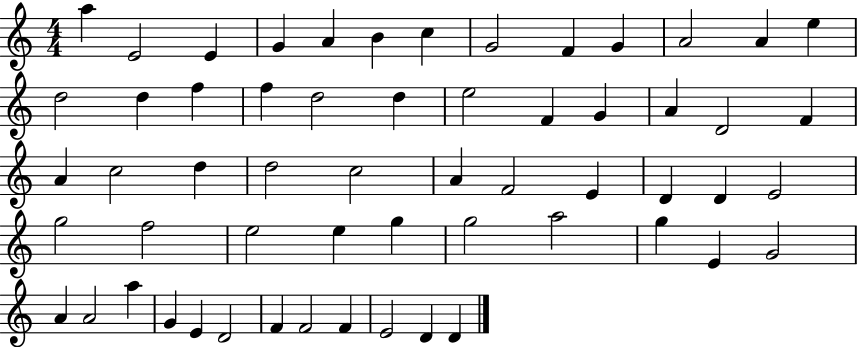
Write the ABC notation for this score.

X:1
T:
M:4/4
L:1/8
K:C
a2 E4 E2 | G2 A2 B2 c2 | G4 F2 G2 | A4 A2 e2 |
d4 d2 f2 | f2 d4 d2 | e4 F2 G2 | A2 D4 F2 |
A2 c4 d2 | d4 c4 | A2 F4 E2 | D2 D2 E4 |
g4 f4 | e4 e2 g2 | g4 a4 | g2 E2 G4 |
A2 A4 a2 | G2 E2 D4 | F2 F4 F2 | E4 D2 D2 |]